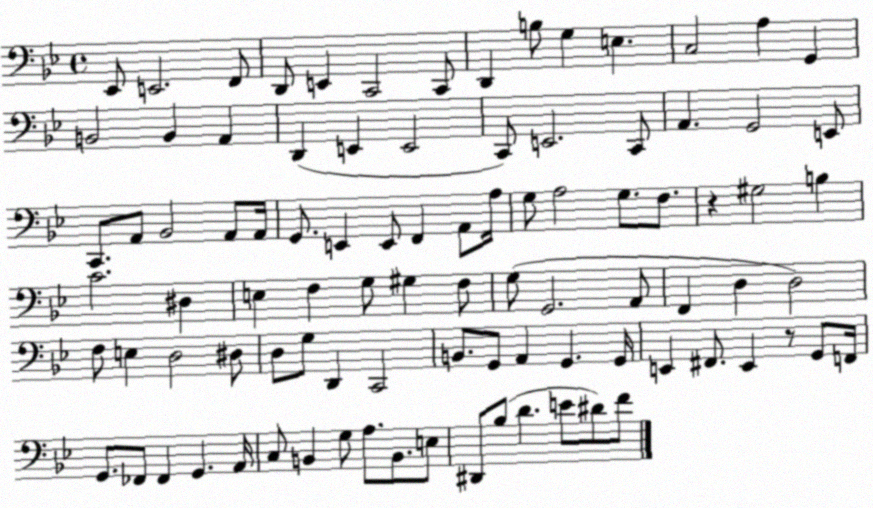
X:1
T:
M:C
L:1/8
K:Bb clef=bass
E,, =E,,6 F,, | D,, =E,,2 C,,4 C,, | D,,2 =B, G,2 =E,3 | C,4 A,2 G,,2 |
=B,,4 =B,,2 A,,2 | (D,,2 =E,,2 =E,,4 | C,,) =E,,6 C,, | A,,3 G,,4 =E,, |
C,,3/2 A,, B,,4 A,, A,,/2 | G,,3/2 =E,,2 =E,, F,,2 A,, A,/2 | G, A,4 G,3/2 F,3/2 | z2 ^G,4 =B,2 |
C6 ^D,2 | =E,2 F,2 G, ^G,2 F, | (G, G,,6 A,, | F,,2 D,2 D,4) |
F, =E,2 D,4 ^D, | D, G, D,,2 C,,4 | =B,,3/2 G,, A,,2 G,,3 G,,/2 | =E,,2 ^F,,3/2 =E,,2 z G,, =F,,/2 |
G,,3/2 _F,, _F,,2 G,,3 A,,/2 | C, =B,,2 G, A,3/2 =B,,3/2 =E, | ^D,, (B, =D3 =E ^D) F |]